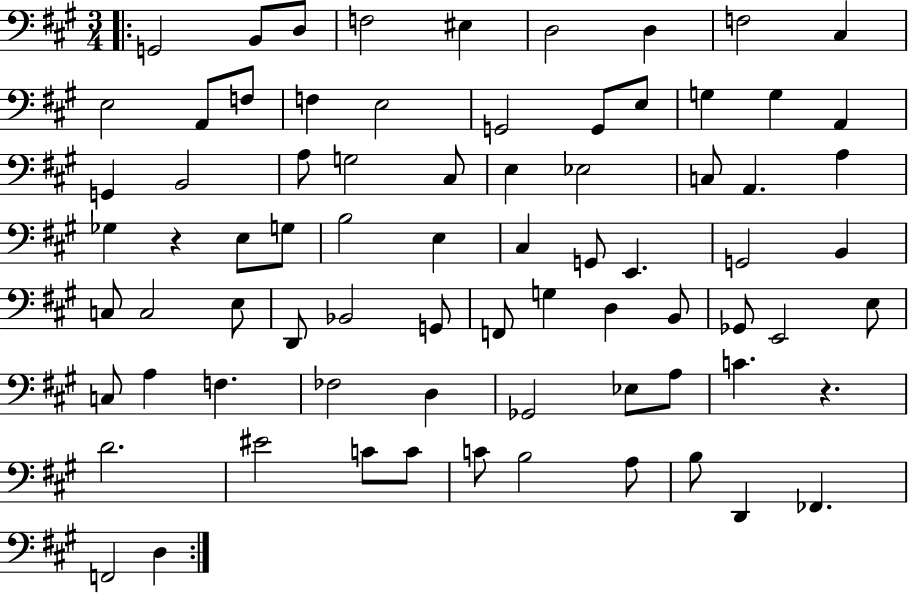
G2/h B2/e D3/e F3/h E#3/q D3/h D3/q F3/h C#3/q E3/h A2/e F3/e F3/q E3/h G2/h G2/e E3/e G3/q G3/q A2/q G2/q B2/h A3/e G3/h C#3/e E3/q Eb3/h C3/e A2/q. A3/q Gb3/q R/q E3/e G3/e B3/h E3/q C#3/q G2/e E2/q. G2/h B2/q C3/e C3/h E3/e D2/e Bb2/h G2/e F2/e G3/q D3/q B2/e Gb2/e E2/h E3/e C3/e A3/q F3/q. Fb3/h D3/q Gb2/h Eb3/e A3/e C4/q. R/q. D4/h. E#4/h C4/e C4/e C4/e B3/h A3/e B3/e D2/q Fb2/q. F2/h D3/q